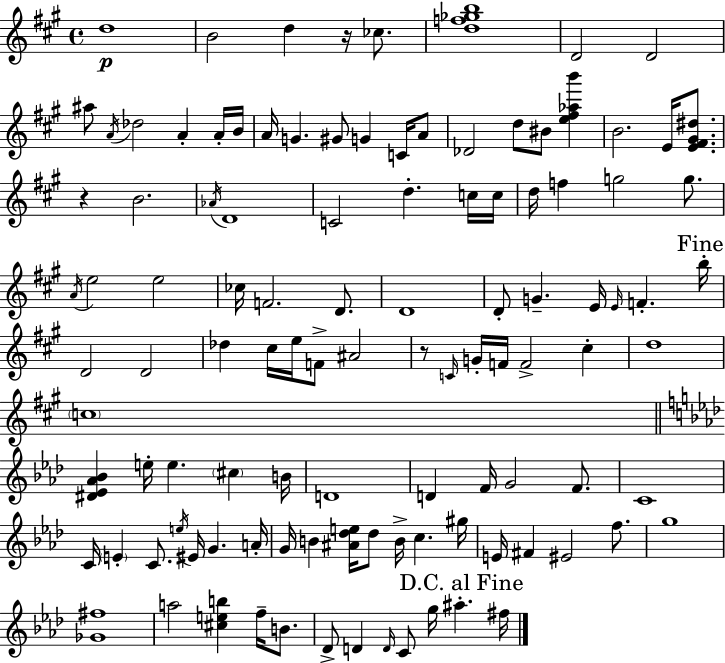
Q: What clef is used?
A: treble